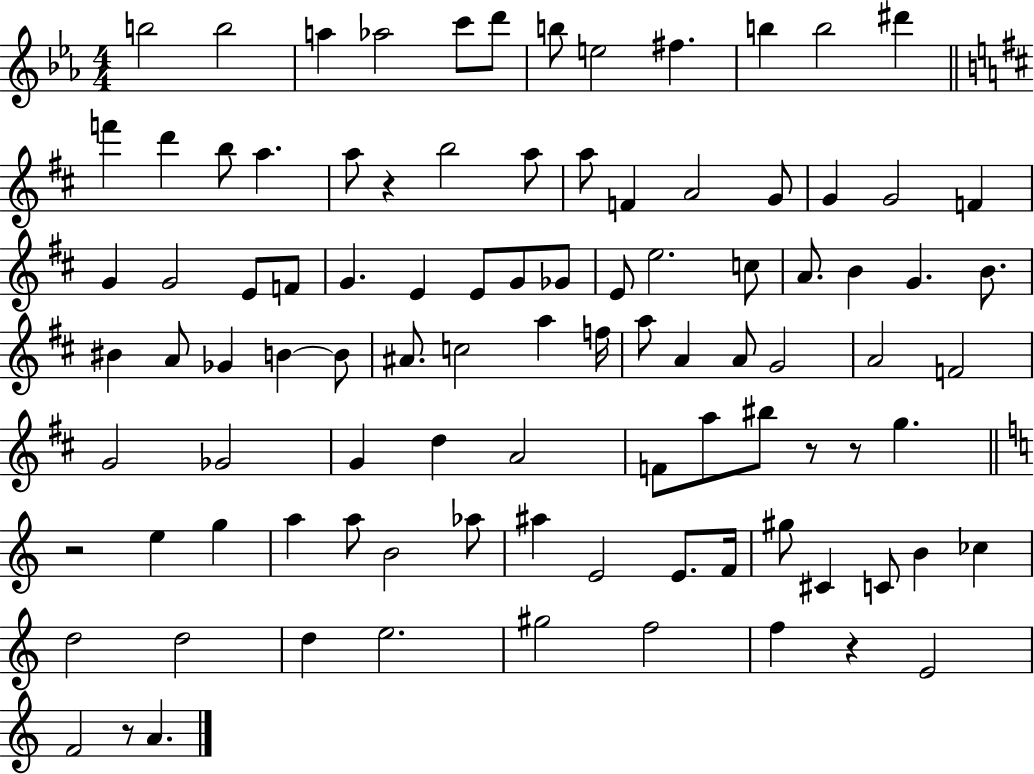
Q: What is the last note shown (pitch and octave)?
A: A4